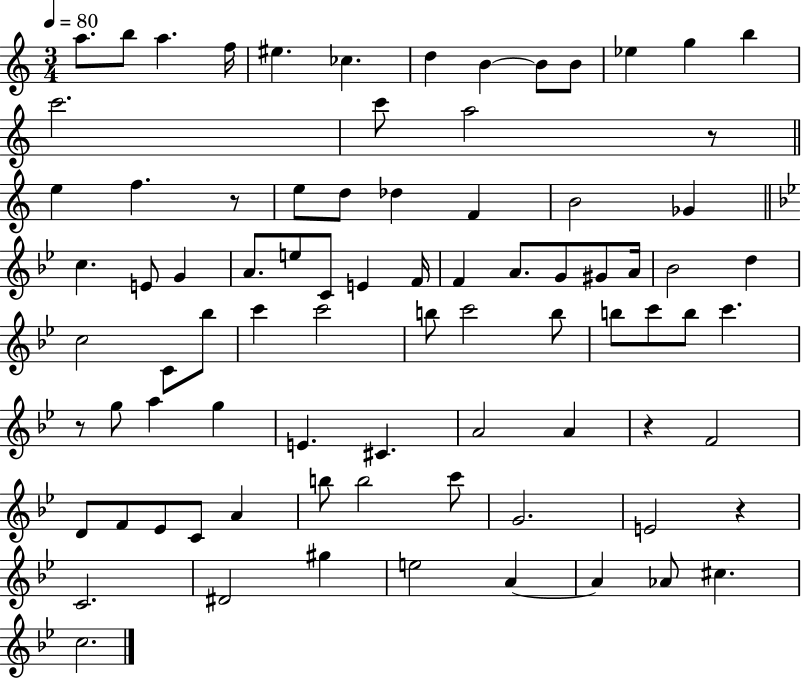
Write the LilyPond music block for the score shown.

{
  \clef treble
  \numericTimeSignature
  \time 3/4
  \key c \major
  \tempo 4 = 80
  a''8. b''8 a''4. f''16 | eis''4. ces''4. | d''4 b'4~ b'8 b'8 | ees''4 g''4 b''4 | \break c'''2. | c'''8 a''2 r8 | \bar "||" \break \key c \major e''4 f''4. r8 | e''8 d''8 des''4 f'4 | b'2 ges'4 | \bar "||" \break \key bes \major c''4. e'8 g'4 | a'8. e''8 c'8 e'4 f'16 | f'4 a'8. g'8 gis'8 a'16 | bes'2 d''4 | \break c''2 c'8 bes''8 | c'''4 c'''2 | b''8 c'''2 b''8 | b''8 c'''8 b''8 c'''4. | \break r8 g''8 a''4 g''4 | e'4. cis'4. | a'2 a'4 | r4 f'2 | \break d'8 f'8 ees'8 c'8 a'4 | b''8 b''2 c'''8 | g'2. | e'2 r4 | \break c'2. | dis'2 gis''4 | e''2 a'4~ | a'4 aes'8 cis''4. | \break c''2. | \bar "|."
}